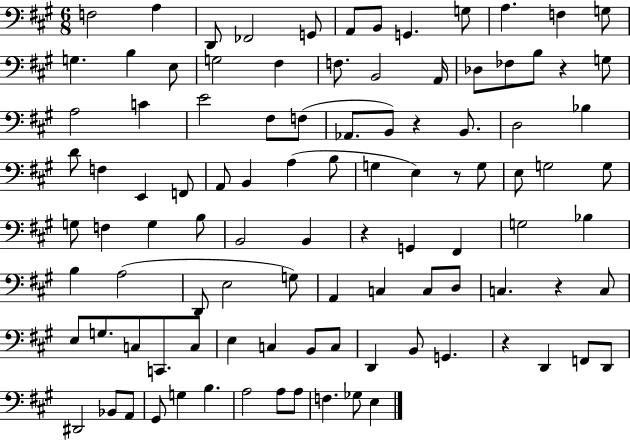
F3/h A3/q D2/e Fb2/h G2/e A2/e B2/e G2/q. G3/e A3/q. F3/q G3/e G3/q. B3/q E3/e G3/h F#3/q F3/e. B2/h A2/s Db3/e Fb3/e B3/e R/q G3/e A3/h C4/q E4/h F#3/e F3/e Ab2/e. B2/e R/q B2/e. D3/h Bb3/q D4/e F3/q E2/q F2/e A2/e B2/q A3/q B3/e G3/q E3/q R/e G3/e E3/e G3/h G3/e G3/e F3/q G3/q B3/e B2/h B2/q R/q G2/q F#2/q G3/h Bb3/q B3/q A3/h D2/e E3/h G3/e A2/q C3/q C3/e D3/e C3/q. R/q C3/e E3/e G3/e. C3/e C2/e. C3/e E3/q C3/q B2/e C3/e D2/q B2/e G2/q. R/q D2/q F2/e D2/e D#2/h Bb2/e A2/e G#2/e G3/q B3/q. A3/h A3/e A3/e F3/q. Gb3/e E3/q